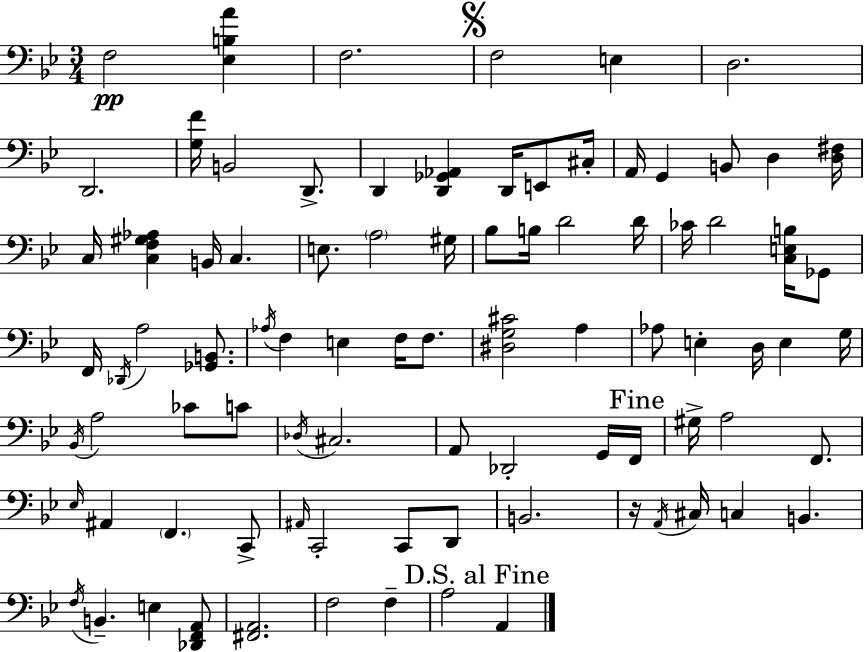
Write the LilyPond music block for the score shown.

{
  \clef bass
  \numericTimeSignature
  \time 3/4
  \key g \minor
  f2\pp <ees b a'>4 | f2. | \mark \markup { \musicglyph "scripts.segno" } f2 e4 | d2. | \break d,2. | <g f'>16 b,2 d,8.-> | d,4 <d, ges, aes,>4 d,16 e,8 cis16-. | a,16 g,4 b,8 d4 <d fis>16 | \break c16 <c f gis aes>4 b,16 c4. | e8. \parenthesize a2 gis16 | bes8 b16 d'2 d'16 | ces'16 d'2 <c e b>16 ges,8 | \break f,16 \acciaccatura { des,16 } a2 <ges, b,>8. | \acciaccatura { aes16 } f4 e4 f16 f8. | <dis g cis'>2 a4 | aes8 e4-. d16 e4 g16 | \break \acciaccatura { bes,16 } a2 ces'8 c'8 | \acciaccatura { des16 } cis2. | a,8 des,2-. g,16 f,16 | \once \override Score.RehearsalMark.break-visibility = #begin-of-line-invisible \once \override Score.RehearsalMark.self-alignment-X = #RIGHT \mark "Fine" gis16-> a2 f,8. | \break \grace { ees16 } ais,4 \parenthesize f,4. c,8-> | \grace { ais,16 } c,2-. c,8 d,8 | b,2. | r16 \acciaccatura { a,16 } cis16 c4 b,4. | \break \acciaccatura { f16 } b,4.-- e4 <des, f, a,>8 | <fis, a,>2. | f2 f4-- | a2 a,4 | \break \once \override Score.RehearsalMark.break-visibility = #begin-of-line-invisible \once \override Score.RehearsalMark.self-alignment-X = #RIGHT \mark "D.S. al Fine" \bar "|."
}